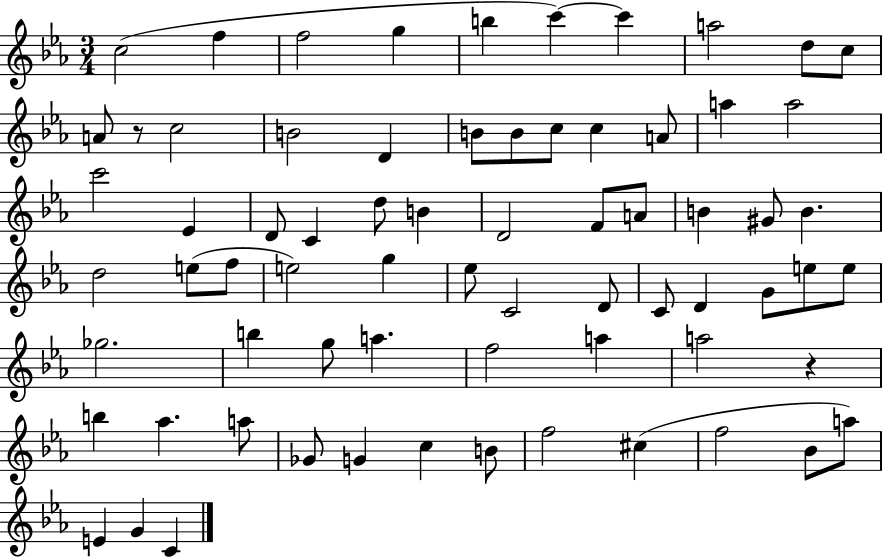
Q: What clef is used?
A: treble